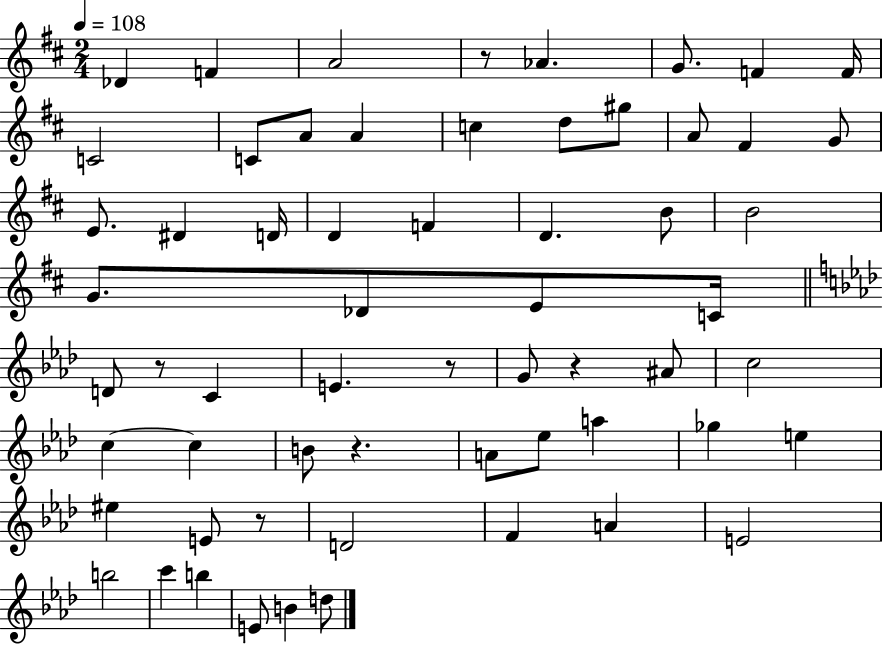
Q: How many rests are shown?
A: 6